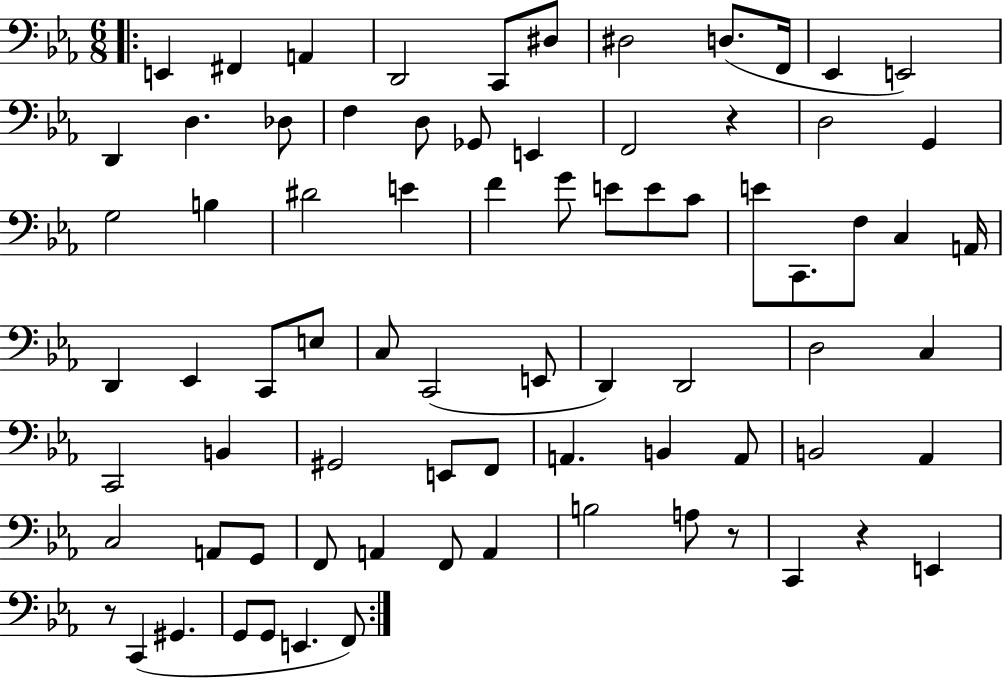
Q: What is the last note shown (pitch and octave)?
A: F2